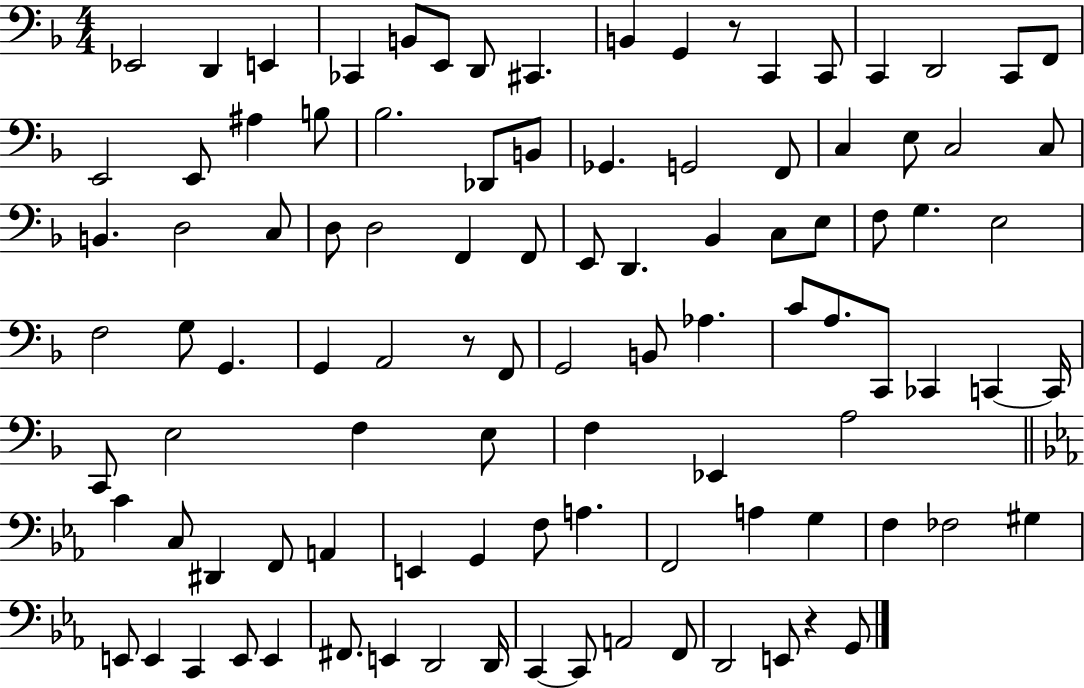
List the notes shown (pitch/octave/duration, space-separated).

Eb2/h D2/q E2/q Cb2/q B2/e E2/e D2/e C#2/q. B2/q G2/q R/e C2/q C2/e C2/q D2/h C2/e F2/e E2/h E2/e A#3/q B3/e Bb3/h. Db2/e B2/e Gb2/q. G2/h F2/e C3/q E3/e C3/h C3/e B2/q. D3/h C3/e D3/e D3/h F2/q F2/e E2/e D2/q. Bb2/q C3/e E3/e F3/e G3/q. E3/h F3/h G3/e G2/q. G2/q A2/h R/e F2/e G2/h B2/e Ab3/q. C4/e A3/e. C2/e Cb2/q C2/q C2/s C2/e E3/h F3/q E3/e F3/q Eb2/q A3/h C4/q C3/e D#2/q F2/e A2/q E2/q G2/q F3/e A3/q. F2/h A3/q G3/q F3/q Fb3/h G#3/q E2/e E2/q C2/q E2/e E2/q F#2/e. E2/q D2/h D2/s C2/q C2/e A2/h F2/e D2/h E2/e R/q G2/e